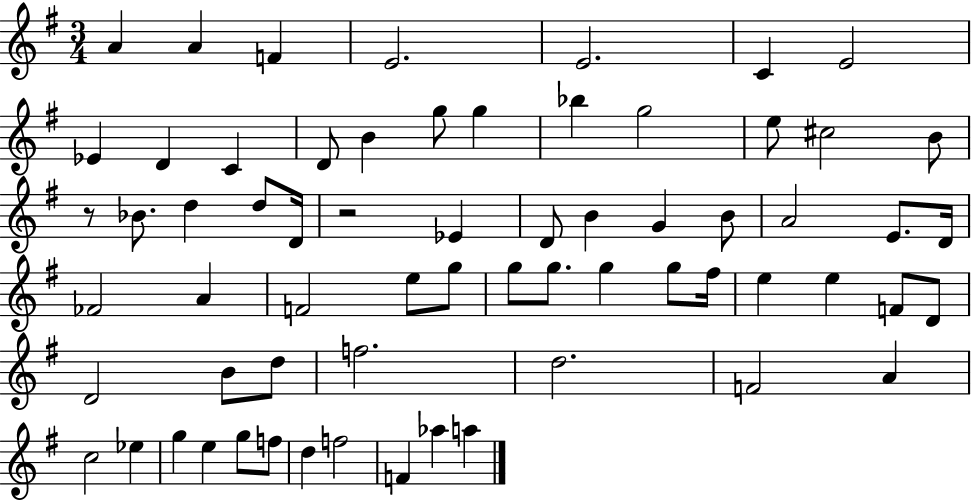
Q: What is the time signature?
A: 3/4